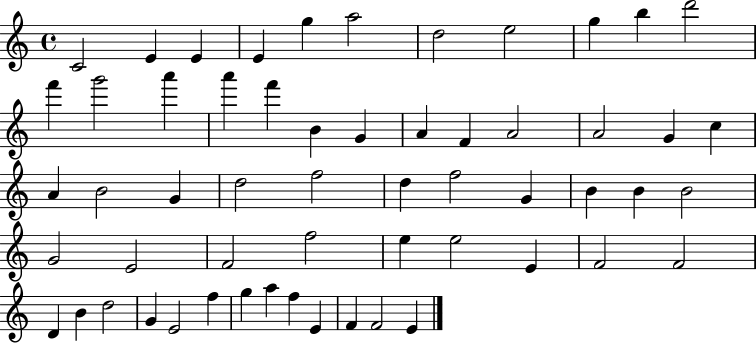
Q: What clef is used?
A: treble